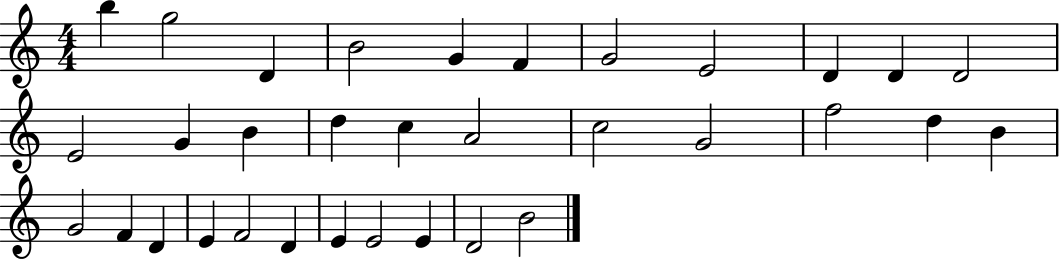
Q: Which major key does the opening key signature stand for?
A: C major